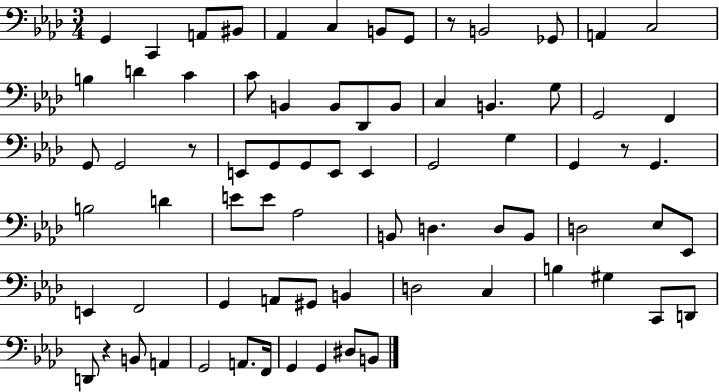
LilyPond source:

{
  \clef bass
  \numericTimeSignature
  \time 3/4
  \key aes \major
  g,4 c,4 a,8 bis,8 | aes,4 c4 b,8 g,8 | r8 b,2 ges,8 | a,4 c2 | \break b4 d'4 c'4 | c'8 b,4 b,8 des,8 b,8 | c4 b,4. g8 | g,2 f,4 | \break g,8 g,2 r8 | e,8 g,8 g,8 e,8 e,4 | g,2 g4 | g,4 r8 g,4. | \break b2 d'4 | e'8 e'8 aes2 | b,8 d4. d8 b,8 | d2 ees8 ees,8 | \break e,4 f,2 | g,4 a,8 gis,8 b,4 | d2 c4 | b4 gis4 c,8 d,8 | \break d,8 r4 b,8 a,4 | g,2 a,8. f,16 | g,4 g,4 dis8 b,8 | \bar "|."
}